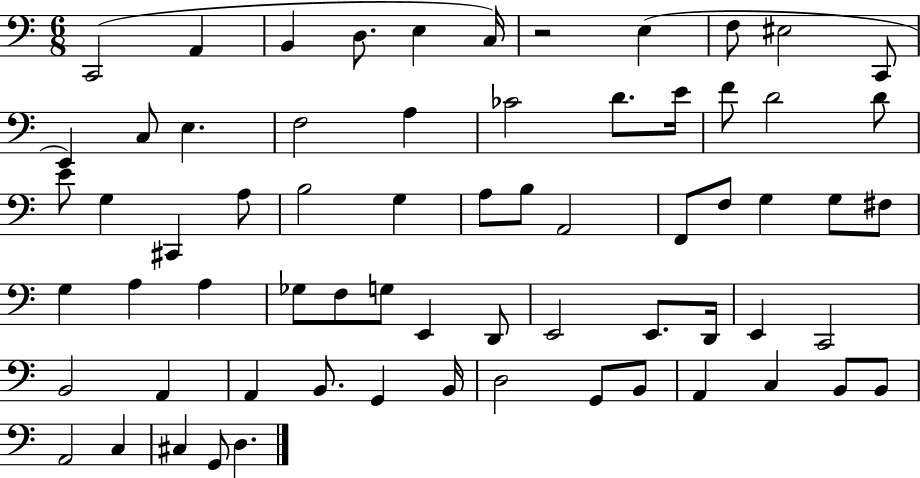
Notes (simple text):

C2/h A2/q B2/q D3/e. E3/q C3/s R/h E3/q F3/e E#3/h C2/e E2/q C3/e E3/q. F3/h A3/q Cb4/h D4/e. E4/s F4/e D4/h D4/e E4/e G3/q C#2/q A3/e B3/h G3/q A3/e B3/e A2/h F2/e F3/e G3/q G3/e F#3/e G3/q A3/q A3/q Gb3/e F3/e G3/e E2/q D2/e E2/h E2/e. D2/s E2/q C2/h B2/h A2/q A2/q B2/e. G2/q B2/s D3/h G2/e B2/e A2/q C3/q B2/e B2/e A2/h C3/q C#3/q G2/e D3/q.